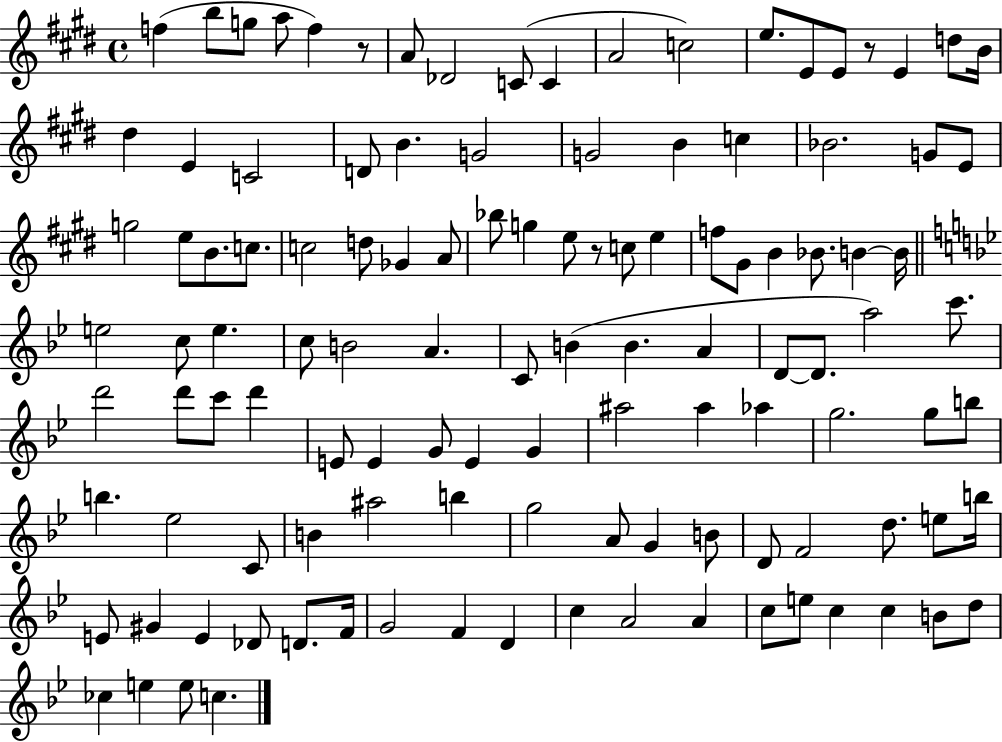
F5/q B5/e G5/e A5/e F5/q R/e A4/e Db4/h C4/e C4/q A4/h C5/h E5/e. E4/e E4/e R/e E4/q D5/e B4/s D#5/q E4/q C4/h D4/e B4/q. G4/h G4/h B4/q C5/q Bb4/h. G4/e E4/e G5/h E5/e B4/e. C5/e. C5/h D5/e Gb4/q A4/e Bb5/e G5/q E5/e R/e C5/e E5/q F5/e G#4/e B4/q Bb4/e. B4/q B4/s E5/h C5/e E5/q. C5/e B4/h A4/q. C4/e B4/q B4/q. A4/q D4/e D4/e. A5/h C6/e. D6/h D6/e C6/e D6/q E4/e E4/q G4/e E4/q G4/q A#5/h A#5/q Ab5/q G5/h. G5/e B5/e B5/q. Eb5/h C4/e B4/q A#5/h B5/q G5/h A4/e G4/q B4/e D4/e F4/h D5/e. E5/e B5/s E4/e G#4/q E4/q Db4/e D4/e. F4/s G4/h F4/q D4/q C5/q A4/h A4/q C5/e E5/e C5/q C5/q B4/e D5/e Cb5/q E5/q E5/e C5/q.